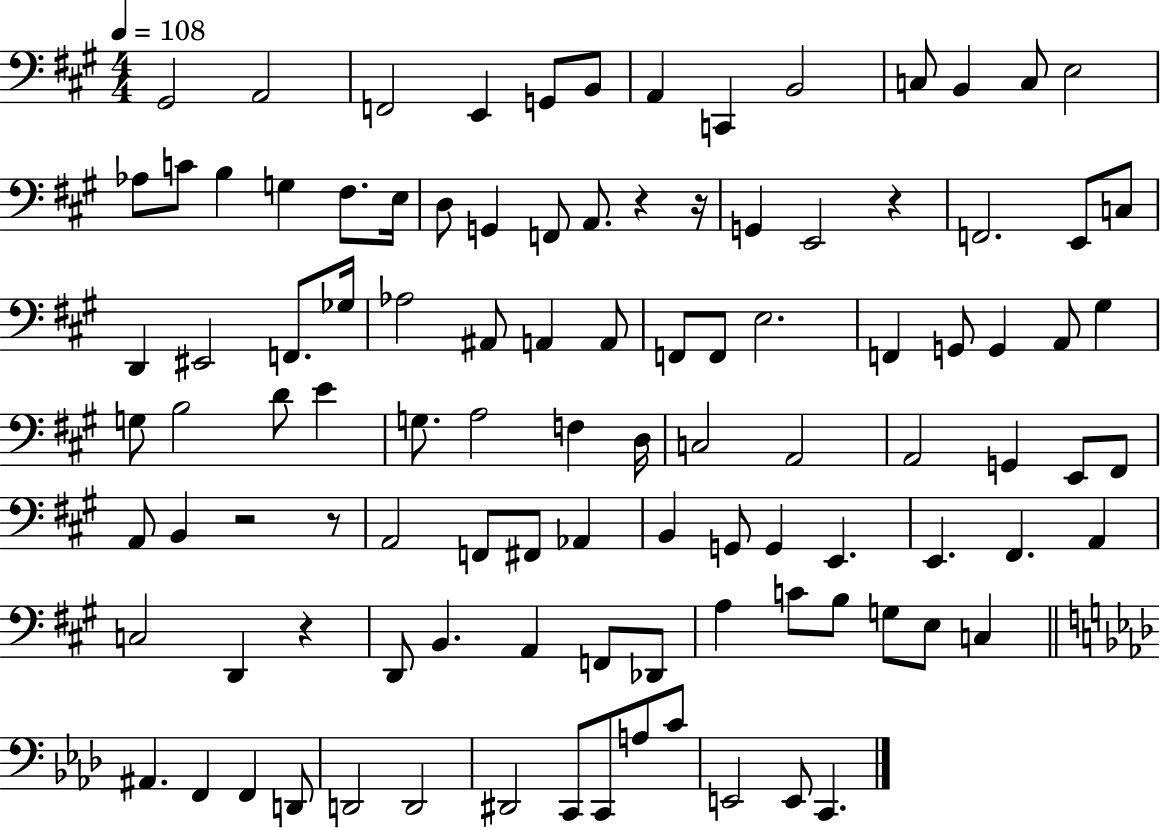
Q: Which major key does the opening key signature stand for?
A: A major